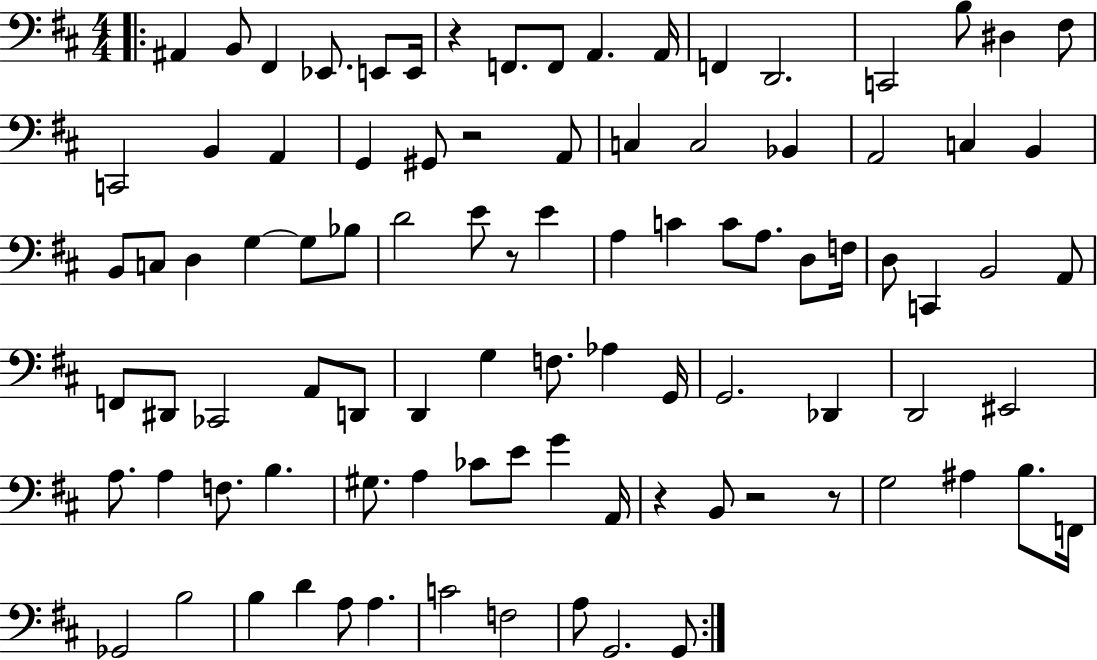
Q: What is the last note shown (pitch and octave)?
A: G2